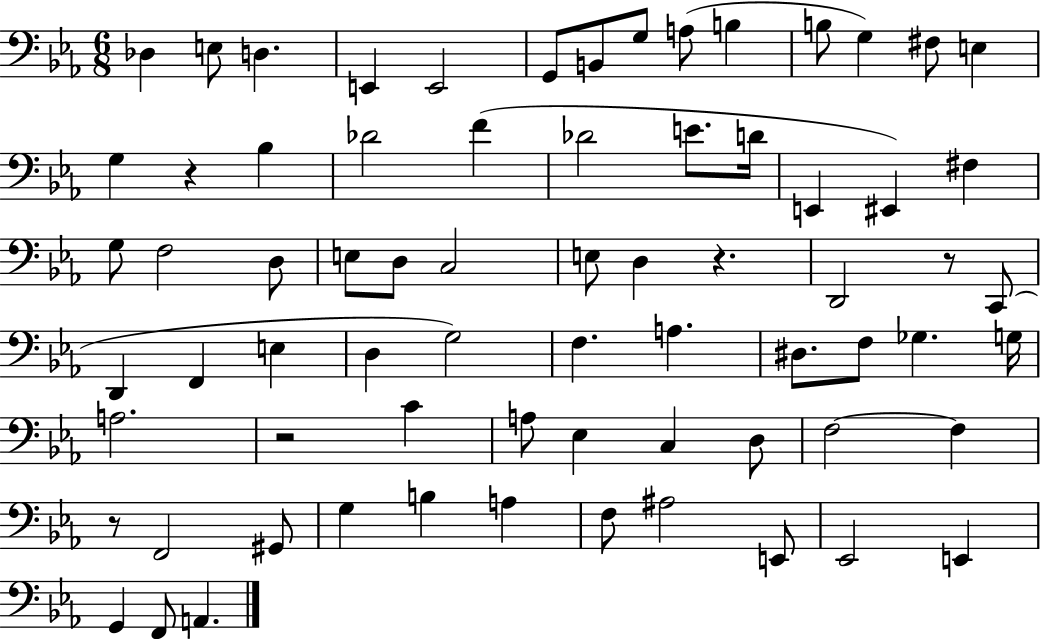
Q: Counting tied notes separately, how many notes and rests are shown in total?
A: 71